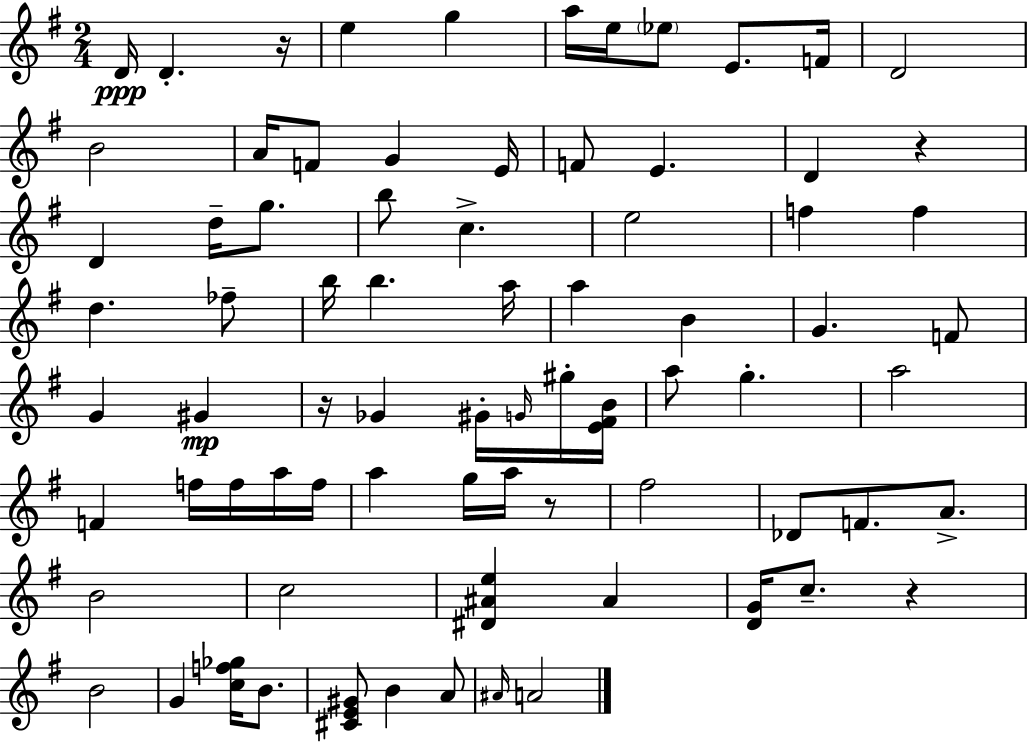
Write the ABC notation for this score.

X:1
T:
M:2/4
L:1/8
K:G
!ppp!D/2 .D3 z/2 | e2 g2 | a/2 e/2 _e =E3/2 =F/2 | D4 |
B4 | A/2 =F G2 E/2 | =F E3 | D2 z2 |
D2 !tenuto!d/2 g3/2 | b !accent!c3 | e4 | =f2 =f2 |
d3 !tenuto!_f | b/2 b3 a/2 | a2 B2 | G3 =F |
G2 !mp!^G2 | z/2 _G2 .^G/2 {=G/2} .^g/2 [EFB]/2 | a .g3 | a4 |
=F2 =f/2 =f/2 a/2 =f/2 | a2 g/2 a/2 z | f4 | _D =F3/2 !accent!A3/2 |
B4 | c4 | [^D^Ae]2 ^A2 | [DG]/2 !tenuto!c3/2 z2 |
B4 | G2 [c=f_g]/2 B3/2 | [^CE^G] B2 A | {^A/2} =A4 |]